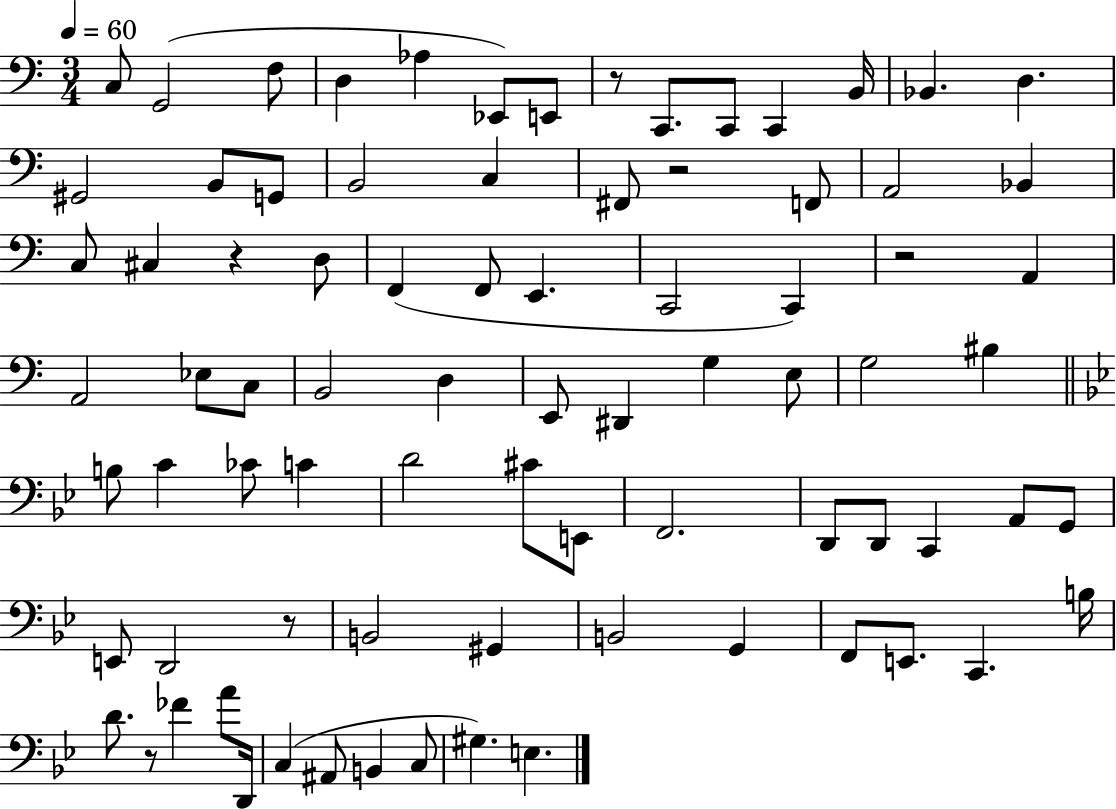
C3/e G2/h F3/e D3/q Ab3/q Eb2/e E2/e R/e C2/e. C2/e C2/q B2/s Bb2/q. D3/q. G#2/h B2/e G2/e B2/h C3/q F#2/e R/h F2/e A2/h Bb2/q C3/e C#3/q R/q D3/e F2/q F2/e E2/q. C2/h C2/q R/h A2/q A2/h Eb3/e C3/e B2/h D3/q E2/e D#2/q G3/q E3/e G3/h B#3/q B3/e C4/q Cb4/e C4/q D4/h C#4/e E2/e F2/h. D2/e D2/e C2/q A2/e G2/e E2/e D2/h R/e B2/h G#2/q B2/h G2/q F2/e E2/e. C2/q. B3/s D4/e. R/e Fb4/q A4/e D2/s C3/q A#2/e B2/q C3/e G#3/q. E3/q.